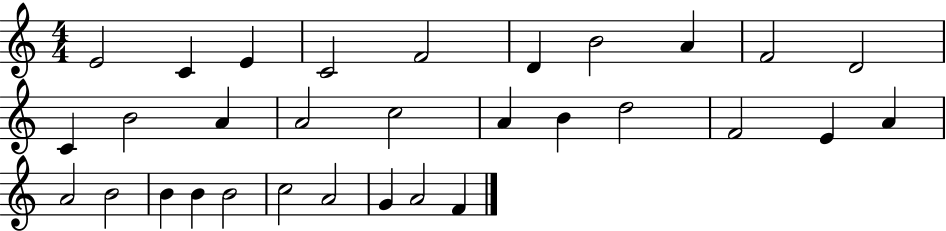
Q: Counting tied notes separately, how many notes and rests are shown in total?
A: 31